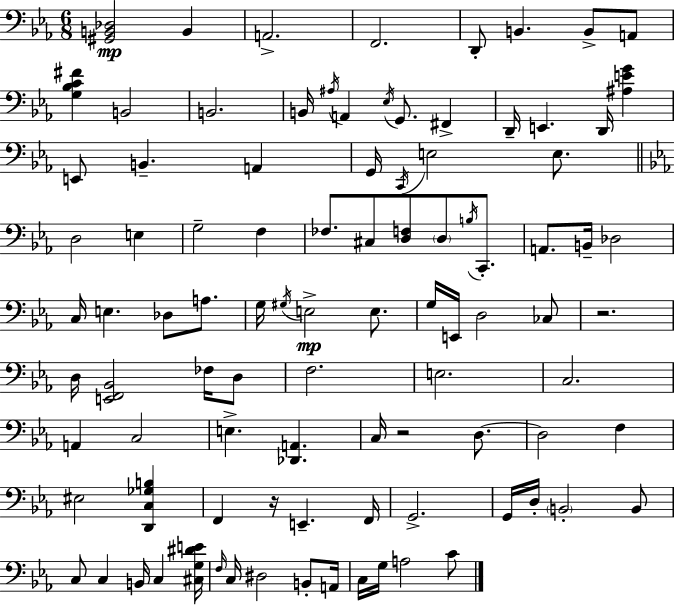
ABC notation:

X:1
T:
M:6/8
L:1/8
K:Cm clef=bass
!mp![^G,,=B,,_D,]4 =B,,2 | !accent!=A,,6 | F,,6 | .D,, =B,,3 !accent!=B,, =A,, |
[G,B,C^F]2 =B,,4 | =B,,6 | =B,,/2 {/^A,/2} =A,,2 {/E,/2} G,,3/2 !accent!^F,,2 | !tenuto!D,,/2 =E,,3 D,,/2 [^A,=EG]2 |
=E,, !tenuto!=B,,3 =A,,2 | G,,/2 {/C,,/2} =E,4 =E,3/2 ||
K:Eb clef=bass
D,4 =E,2 | !tenuto!G,4 F,2 | _F,3/2 ^C, [D,=F,] D, {/=B,/2} .=C,,3/2 | =A,,3/2 !tenuto!=B,,/2 _D,4 |
C,/2 =E,3 _D, =A,3/2 | G,/2 {/^G,/2} !mp!!accent!=E,4 =E,3/2 | G,/2 =E,,/2 D,4 _C, | z6 |
D,/2 [=E,,F,,B,,]4 _F,/2 D, | F,6 | =E,6 | C,6 |
=A,,2 C,4 | !accent!=E,3 [_D,,=A,,]3 | C,/2 z4 D,3/2- | D,4 F,2 |
^E,4 [D,,C,_G,=B,]2 | F,,2 z/2 !tenuto!=E,,3 F,,/2 | !accent!G,,6 | G,,/2 .D,/2 .=B,,4 =B,, |
C, C,2 =B,,/2 C,2 [^C,G,^D=E]/2 | {F,/2} C,/2 ^D,4 .=B,, =A,,/2 | C,/2 G,/2 =A,4 C |]